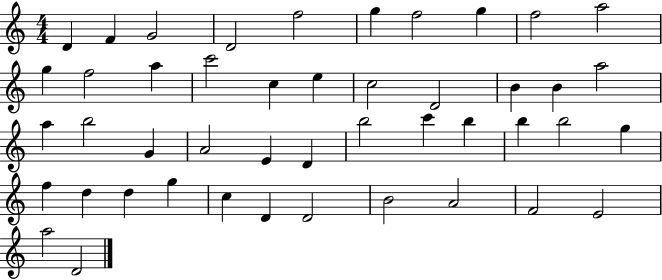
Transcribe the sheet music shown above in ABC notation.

X:1
T:
M:4/4
L:1/8
K:C
D2 F2 G4 | D4 f4 | g2 f4 g2 | f4 a4 |
g2 f4 a2 | c'4 c2 e2 | c4 D4 | B2 B2 a4 |
a2 b4 G2 | A4 E2 D2 | b4 c'2 b2 | b2 b4 g2 |
f2 d2 d2 g2 | c2 D2 D4 | B4 A4 | F4 E4 |
a4 D4 |]